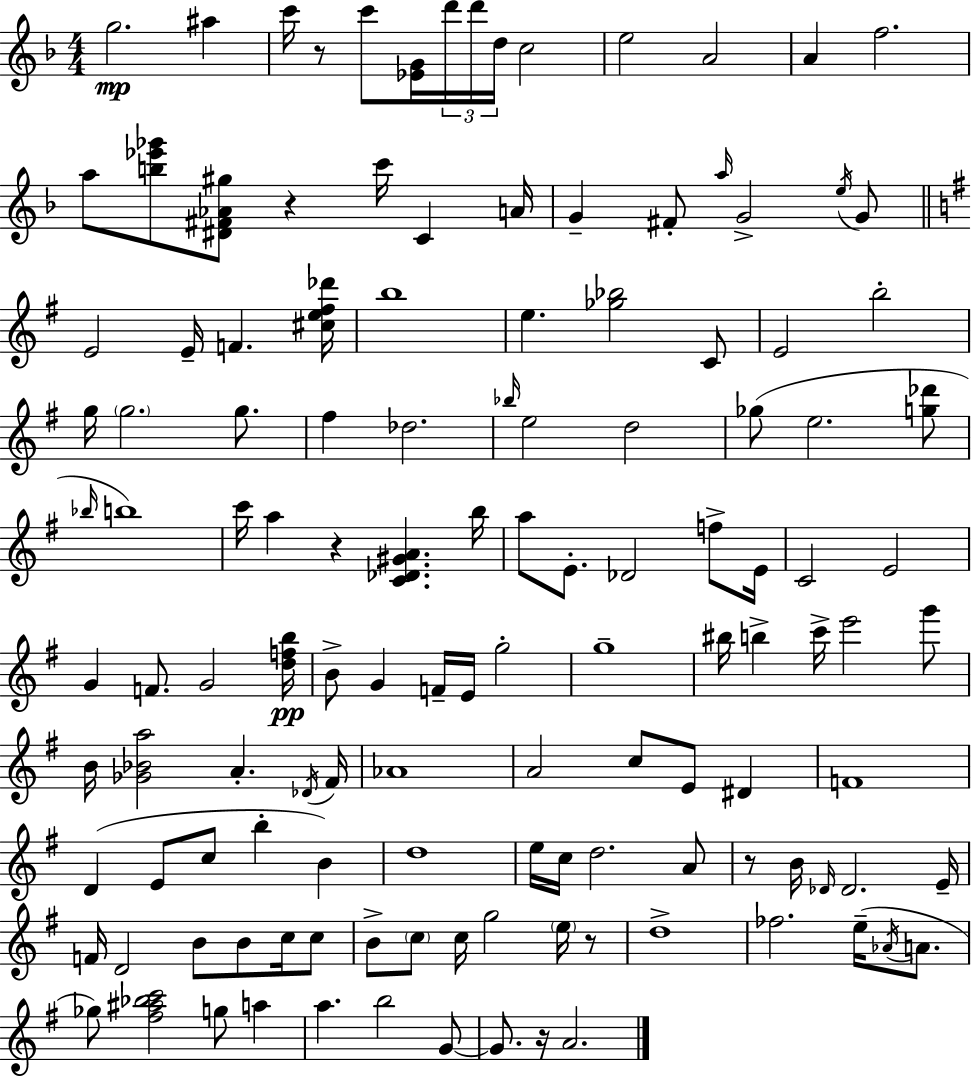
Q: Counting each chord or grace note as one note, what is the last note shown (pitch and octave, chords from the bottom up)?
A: A4